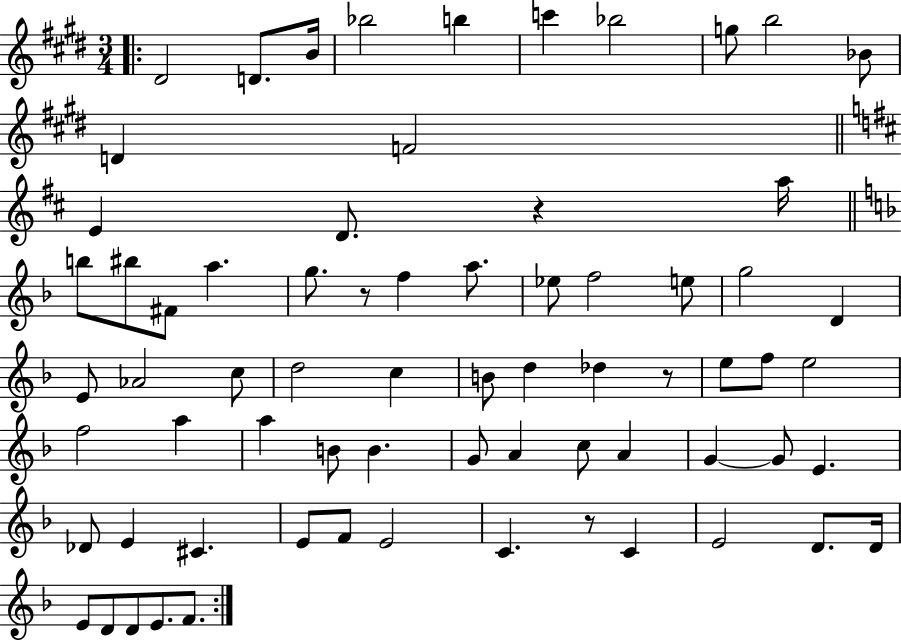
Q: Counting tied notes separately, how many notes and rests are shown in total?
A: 70